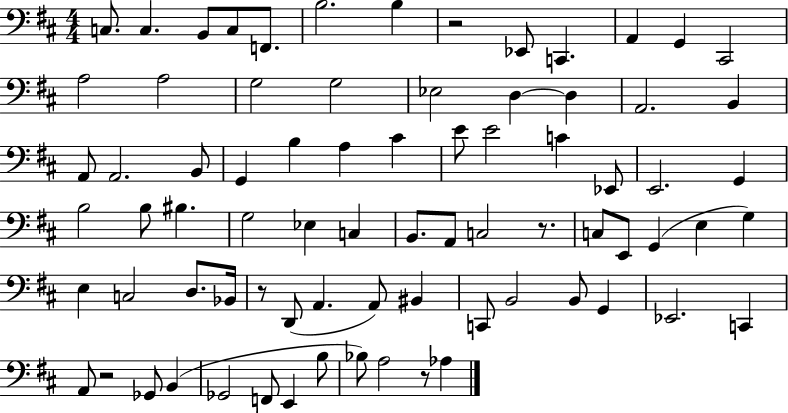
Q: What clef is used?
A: bass